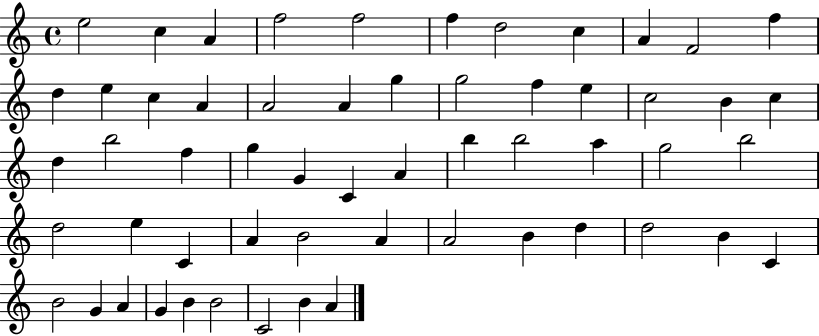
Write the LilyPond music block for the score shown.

{
  \clef treble
  \time 4/4
  \defaultTimeSignature
  \key c \major
  e''2 c''4 a'4 | f''2 f''2 | f''4 d''2 c''4 | a'4 f'2 f''4 | \break d''4 e''4 c''4 a'4 | a'2 a'4 g''4 | g''2 f''4 e''4 | c''2 b'4 c''4 | \break d''4 b''2 f''4 | g''4 g'4 c'4 a'4 | b''4 b''2 a''4 | g''2 b''2 | \break d''2 e''4 c'4 | a'4 b'2 a'4 | a'2 b'4 d''4 | d''2 b'4 c'4 | \break b'2 g'4 a'4 | g'4 b'4 b'2 | c'2 b'4 a'4 | \bar "|."
}